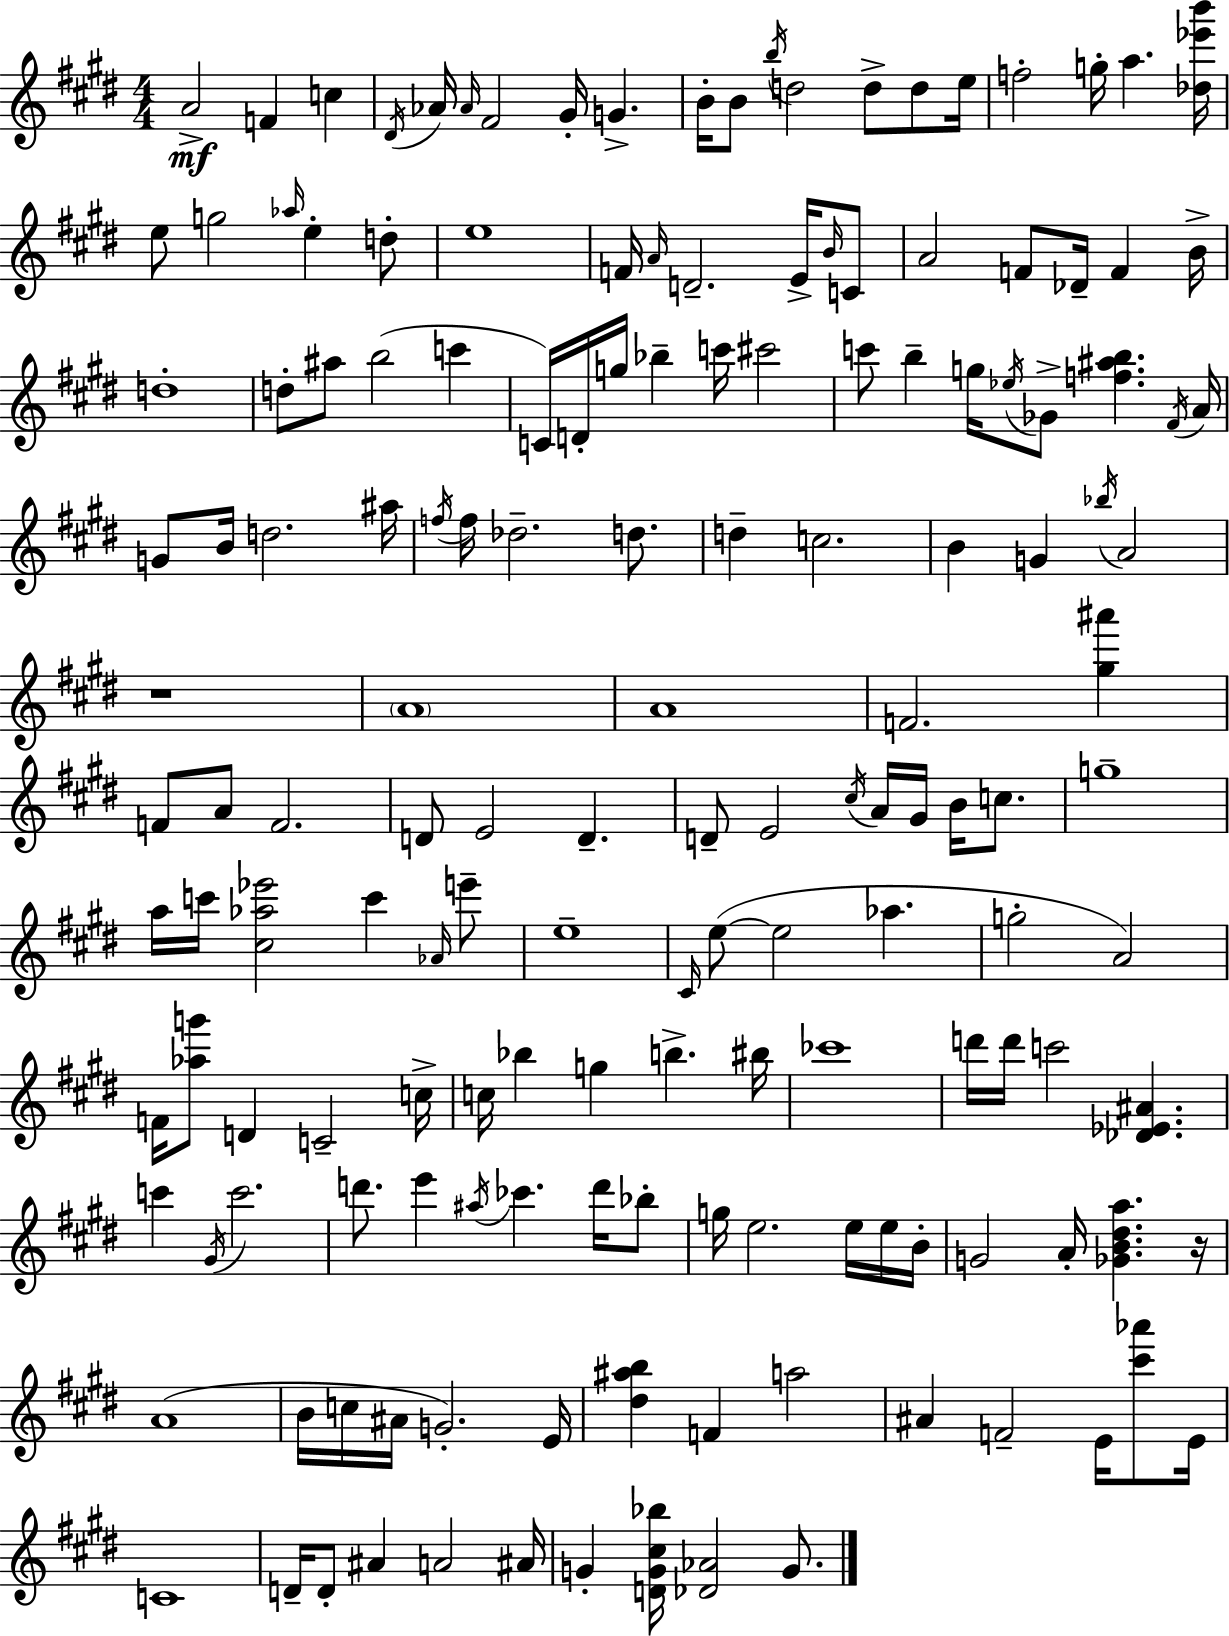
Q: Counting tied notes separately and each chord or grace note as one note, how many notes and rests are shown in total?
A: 159